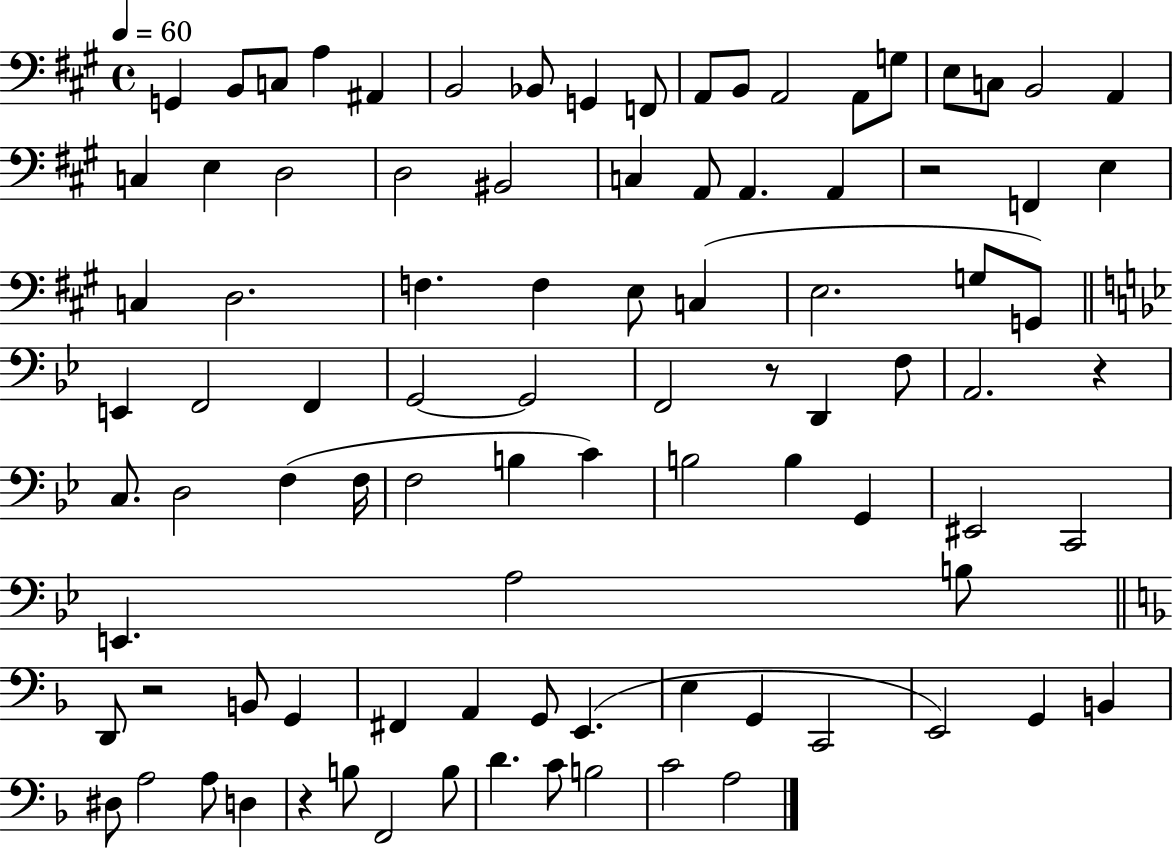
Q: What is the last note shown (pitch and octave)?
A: A3